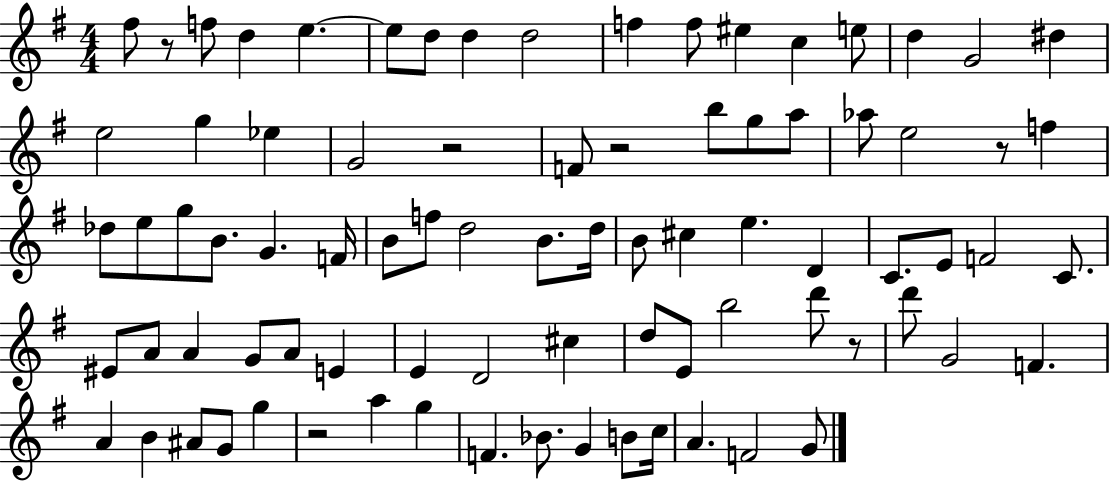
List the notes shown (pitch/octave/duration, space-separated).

F#5/e R/e F5/e D5/q E5/q. E5/e D5/e D5/q D5/h F5/q F5/e E#5/q C5/q E5/e D5/q G4/h D#5/q E5/h G5/q Eb5/q G4/h R/h F4/e R/h B5/e G5/e A5/e Ab5/e E5/h R/e F5/q Db5/e E5/e G5/e B4/e. G4/q. F4/s B4/e F5/e D5/h B4/e. D5/s B4/e C#5/q E5/q. D4/q C4/e. E4/e F4/h C4/e. E#4/e A4/e A4/q G4/e A4/e E4/q E4/q D4/h C#5/q D5/e E4/e B5/h D6/e R/e D6/e G4/h F4/q. A4/q B4/q A#4/e G4/e G5/q R/h A5/q G5/q F4/q. Bb4/e. G4/q B4/e C5/s A4/q. F4/h G4/e